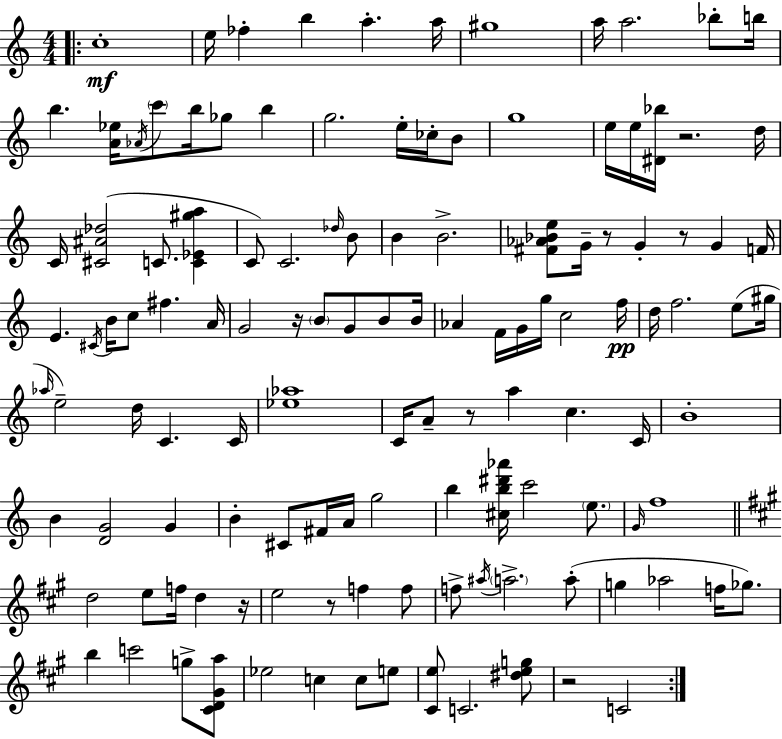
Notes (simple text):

C5/w E5/s Fb5/q B5/q A5/q. A5/s G#5/w A5/s A5/h. Bb5/e B5/s B5/q. [A4,Eb5]/s {Ab4/s} C6/e B5/s Gb5/e B5/q G5/h. E5/s Cb5/s B4/e G5/w E5/s E5/s [D#4,Bb5]/s R/h. D5/s C4/s [C#4,A#4,Db5]/h C4/e. [C4,Eb4,G#5,A5]/q C4/e C4/h. {Db5/s} B4/e B4/q B4/h. [F#4,Ab4,Bb4,E5]/e G4/s R/e G4/q R/e G4/q F4/s E4/q. {C#4/s} B4/s C5/e F#5/q. A4/s G4/h R/s B4/e G4/e B4/e B4/s Ab4/q F4/s G4/s G5/s C5/h F5/s D5/s F5/h. E5/e G#5/s {Ab5/s} E5/h D5/s C4/q. C4/s [Eb5,Ab5]/w C4/s A4/e R/e A5/q C5/q. C4/s B4/w B4/q [D4,G4]/h G4/q B4/q C#4/e F#4/s A4/s G5/h B5/q [C#5,B5,D#6,Ab6]/s C6/h E5/e. {G4/s} F5/w D5/h E5/e F5/s D5/q R/s E5/h R/e F5/q F5/e F5/e {A#5/s} A5/h. A5/e G5/q Ab5/h F5/s Gb5/e. B5/q C6/h G5/e [C#4,D4,G#4,A5]/e Eb5/h C5/q C5/e E5/e [C#4,E5]/e C4/h. [D#5,E5,G5]/e R/h C4/h